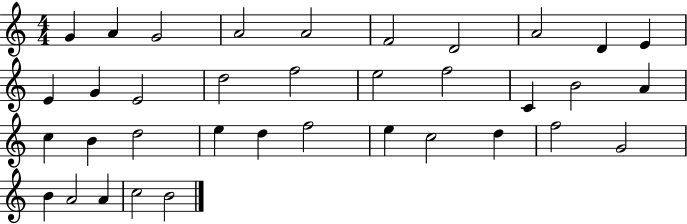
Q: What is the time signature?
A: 4/4